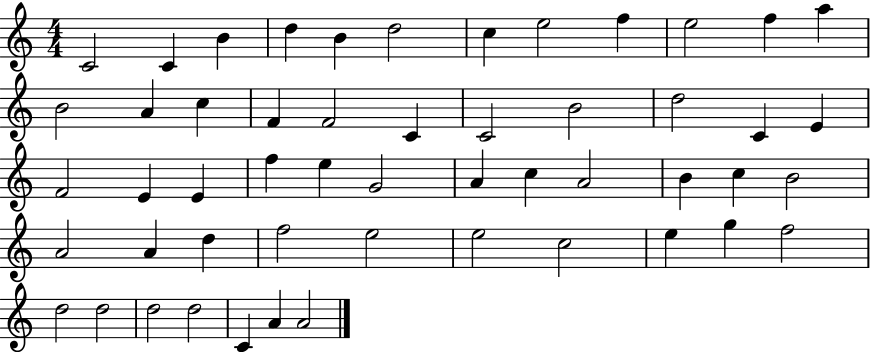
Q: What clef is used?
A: treble